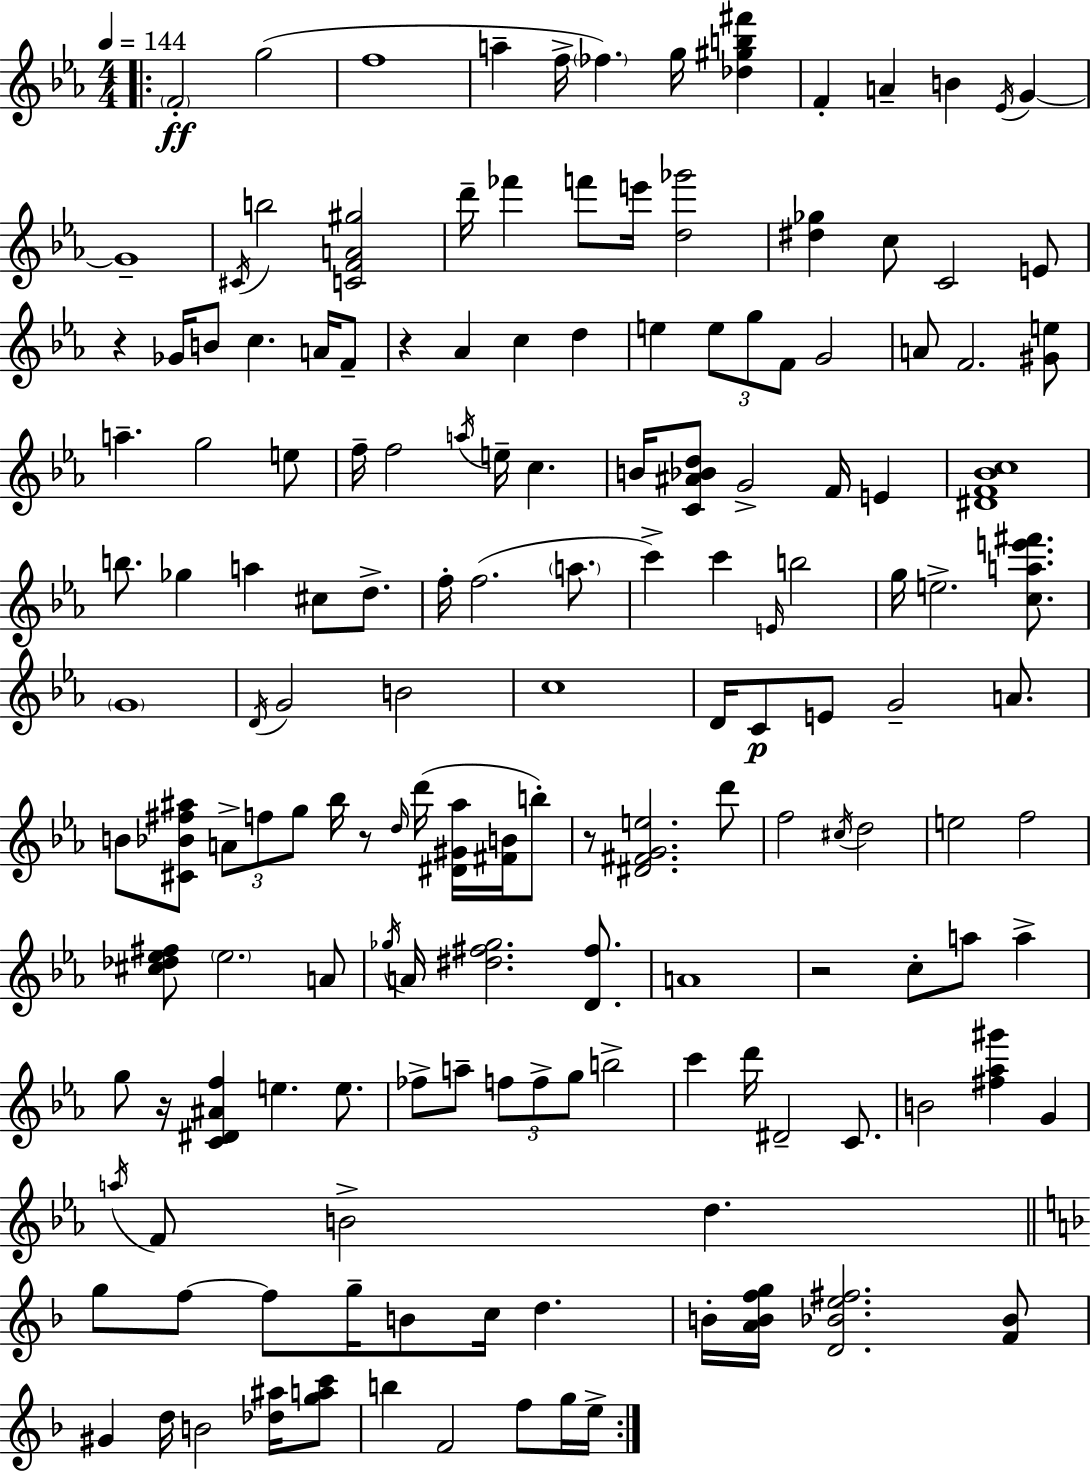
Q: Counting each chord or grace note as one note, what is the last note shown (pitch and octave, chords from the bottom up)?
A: E5